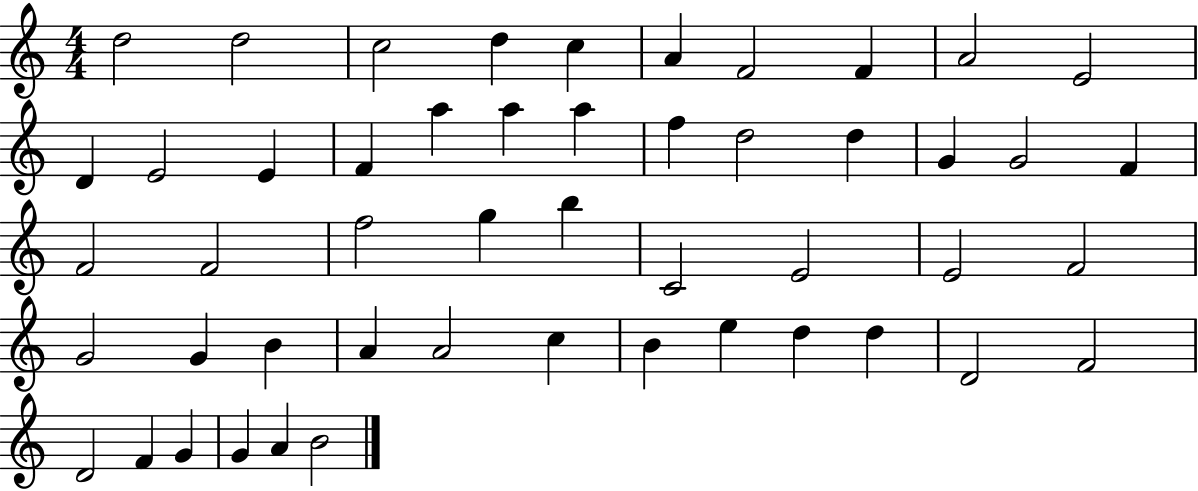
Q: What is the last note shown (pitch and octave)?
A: B4